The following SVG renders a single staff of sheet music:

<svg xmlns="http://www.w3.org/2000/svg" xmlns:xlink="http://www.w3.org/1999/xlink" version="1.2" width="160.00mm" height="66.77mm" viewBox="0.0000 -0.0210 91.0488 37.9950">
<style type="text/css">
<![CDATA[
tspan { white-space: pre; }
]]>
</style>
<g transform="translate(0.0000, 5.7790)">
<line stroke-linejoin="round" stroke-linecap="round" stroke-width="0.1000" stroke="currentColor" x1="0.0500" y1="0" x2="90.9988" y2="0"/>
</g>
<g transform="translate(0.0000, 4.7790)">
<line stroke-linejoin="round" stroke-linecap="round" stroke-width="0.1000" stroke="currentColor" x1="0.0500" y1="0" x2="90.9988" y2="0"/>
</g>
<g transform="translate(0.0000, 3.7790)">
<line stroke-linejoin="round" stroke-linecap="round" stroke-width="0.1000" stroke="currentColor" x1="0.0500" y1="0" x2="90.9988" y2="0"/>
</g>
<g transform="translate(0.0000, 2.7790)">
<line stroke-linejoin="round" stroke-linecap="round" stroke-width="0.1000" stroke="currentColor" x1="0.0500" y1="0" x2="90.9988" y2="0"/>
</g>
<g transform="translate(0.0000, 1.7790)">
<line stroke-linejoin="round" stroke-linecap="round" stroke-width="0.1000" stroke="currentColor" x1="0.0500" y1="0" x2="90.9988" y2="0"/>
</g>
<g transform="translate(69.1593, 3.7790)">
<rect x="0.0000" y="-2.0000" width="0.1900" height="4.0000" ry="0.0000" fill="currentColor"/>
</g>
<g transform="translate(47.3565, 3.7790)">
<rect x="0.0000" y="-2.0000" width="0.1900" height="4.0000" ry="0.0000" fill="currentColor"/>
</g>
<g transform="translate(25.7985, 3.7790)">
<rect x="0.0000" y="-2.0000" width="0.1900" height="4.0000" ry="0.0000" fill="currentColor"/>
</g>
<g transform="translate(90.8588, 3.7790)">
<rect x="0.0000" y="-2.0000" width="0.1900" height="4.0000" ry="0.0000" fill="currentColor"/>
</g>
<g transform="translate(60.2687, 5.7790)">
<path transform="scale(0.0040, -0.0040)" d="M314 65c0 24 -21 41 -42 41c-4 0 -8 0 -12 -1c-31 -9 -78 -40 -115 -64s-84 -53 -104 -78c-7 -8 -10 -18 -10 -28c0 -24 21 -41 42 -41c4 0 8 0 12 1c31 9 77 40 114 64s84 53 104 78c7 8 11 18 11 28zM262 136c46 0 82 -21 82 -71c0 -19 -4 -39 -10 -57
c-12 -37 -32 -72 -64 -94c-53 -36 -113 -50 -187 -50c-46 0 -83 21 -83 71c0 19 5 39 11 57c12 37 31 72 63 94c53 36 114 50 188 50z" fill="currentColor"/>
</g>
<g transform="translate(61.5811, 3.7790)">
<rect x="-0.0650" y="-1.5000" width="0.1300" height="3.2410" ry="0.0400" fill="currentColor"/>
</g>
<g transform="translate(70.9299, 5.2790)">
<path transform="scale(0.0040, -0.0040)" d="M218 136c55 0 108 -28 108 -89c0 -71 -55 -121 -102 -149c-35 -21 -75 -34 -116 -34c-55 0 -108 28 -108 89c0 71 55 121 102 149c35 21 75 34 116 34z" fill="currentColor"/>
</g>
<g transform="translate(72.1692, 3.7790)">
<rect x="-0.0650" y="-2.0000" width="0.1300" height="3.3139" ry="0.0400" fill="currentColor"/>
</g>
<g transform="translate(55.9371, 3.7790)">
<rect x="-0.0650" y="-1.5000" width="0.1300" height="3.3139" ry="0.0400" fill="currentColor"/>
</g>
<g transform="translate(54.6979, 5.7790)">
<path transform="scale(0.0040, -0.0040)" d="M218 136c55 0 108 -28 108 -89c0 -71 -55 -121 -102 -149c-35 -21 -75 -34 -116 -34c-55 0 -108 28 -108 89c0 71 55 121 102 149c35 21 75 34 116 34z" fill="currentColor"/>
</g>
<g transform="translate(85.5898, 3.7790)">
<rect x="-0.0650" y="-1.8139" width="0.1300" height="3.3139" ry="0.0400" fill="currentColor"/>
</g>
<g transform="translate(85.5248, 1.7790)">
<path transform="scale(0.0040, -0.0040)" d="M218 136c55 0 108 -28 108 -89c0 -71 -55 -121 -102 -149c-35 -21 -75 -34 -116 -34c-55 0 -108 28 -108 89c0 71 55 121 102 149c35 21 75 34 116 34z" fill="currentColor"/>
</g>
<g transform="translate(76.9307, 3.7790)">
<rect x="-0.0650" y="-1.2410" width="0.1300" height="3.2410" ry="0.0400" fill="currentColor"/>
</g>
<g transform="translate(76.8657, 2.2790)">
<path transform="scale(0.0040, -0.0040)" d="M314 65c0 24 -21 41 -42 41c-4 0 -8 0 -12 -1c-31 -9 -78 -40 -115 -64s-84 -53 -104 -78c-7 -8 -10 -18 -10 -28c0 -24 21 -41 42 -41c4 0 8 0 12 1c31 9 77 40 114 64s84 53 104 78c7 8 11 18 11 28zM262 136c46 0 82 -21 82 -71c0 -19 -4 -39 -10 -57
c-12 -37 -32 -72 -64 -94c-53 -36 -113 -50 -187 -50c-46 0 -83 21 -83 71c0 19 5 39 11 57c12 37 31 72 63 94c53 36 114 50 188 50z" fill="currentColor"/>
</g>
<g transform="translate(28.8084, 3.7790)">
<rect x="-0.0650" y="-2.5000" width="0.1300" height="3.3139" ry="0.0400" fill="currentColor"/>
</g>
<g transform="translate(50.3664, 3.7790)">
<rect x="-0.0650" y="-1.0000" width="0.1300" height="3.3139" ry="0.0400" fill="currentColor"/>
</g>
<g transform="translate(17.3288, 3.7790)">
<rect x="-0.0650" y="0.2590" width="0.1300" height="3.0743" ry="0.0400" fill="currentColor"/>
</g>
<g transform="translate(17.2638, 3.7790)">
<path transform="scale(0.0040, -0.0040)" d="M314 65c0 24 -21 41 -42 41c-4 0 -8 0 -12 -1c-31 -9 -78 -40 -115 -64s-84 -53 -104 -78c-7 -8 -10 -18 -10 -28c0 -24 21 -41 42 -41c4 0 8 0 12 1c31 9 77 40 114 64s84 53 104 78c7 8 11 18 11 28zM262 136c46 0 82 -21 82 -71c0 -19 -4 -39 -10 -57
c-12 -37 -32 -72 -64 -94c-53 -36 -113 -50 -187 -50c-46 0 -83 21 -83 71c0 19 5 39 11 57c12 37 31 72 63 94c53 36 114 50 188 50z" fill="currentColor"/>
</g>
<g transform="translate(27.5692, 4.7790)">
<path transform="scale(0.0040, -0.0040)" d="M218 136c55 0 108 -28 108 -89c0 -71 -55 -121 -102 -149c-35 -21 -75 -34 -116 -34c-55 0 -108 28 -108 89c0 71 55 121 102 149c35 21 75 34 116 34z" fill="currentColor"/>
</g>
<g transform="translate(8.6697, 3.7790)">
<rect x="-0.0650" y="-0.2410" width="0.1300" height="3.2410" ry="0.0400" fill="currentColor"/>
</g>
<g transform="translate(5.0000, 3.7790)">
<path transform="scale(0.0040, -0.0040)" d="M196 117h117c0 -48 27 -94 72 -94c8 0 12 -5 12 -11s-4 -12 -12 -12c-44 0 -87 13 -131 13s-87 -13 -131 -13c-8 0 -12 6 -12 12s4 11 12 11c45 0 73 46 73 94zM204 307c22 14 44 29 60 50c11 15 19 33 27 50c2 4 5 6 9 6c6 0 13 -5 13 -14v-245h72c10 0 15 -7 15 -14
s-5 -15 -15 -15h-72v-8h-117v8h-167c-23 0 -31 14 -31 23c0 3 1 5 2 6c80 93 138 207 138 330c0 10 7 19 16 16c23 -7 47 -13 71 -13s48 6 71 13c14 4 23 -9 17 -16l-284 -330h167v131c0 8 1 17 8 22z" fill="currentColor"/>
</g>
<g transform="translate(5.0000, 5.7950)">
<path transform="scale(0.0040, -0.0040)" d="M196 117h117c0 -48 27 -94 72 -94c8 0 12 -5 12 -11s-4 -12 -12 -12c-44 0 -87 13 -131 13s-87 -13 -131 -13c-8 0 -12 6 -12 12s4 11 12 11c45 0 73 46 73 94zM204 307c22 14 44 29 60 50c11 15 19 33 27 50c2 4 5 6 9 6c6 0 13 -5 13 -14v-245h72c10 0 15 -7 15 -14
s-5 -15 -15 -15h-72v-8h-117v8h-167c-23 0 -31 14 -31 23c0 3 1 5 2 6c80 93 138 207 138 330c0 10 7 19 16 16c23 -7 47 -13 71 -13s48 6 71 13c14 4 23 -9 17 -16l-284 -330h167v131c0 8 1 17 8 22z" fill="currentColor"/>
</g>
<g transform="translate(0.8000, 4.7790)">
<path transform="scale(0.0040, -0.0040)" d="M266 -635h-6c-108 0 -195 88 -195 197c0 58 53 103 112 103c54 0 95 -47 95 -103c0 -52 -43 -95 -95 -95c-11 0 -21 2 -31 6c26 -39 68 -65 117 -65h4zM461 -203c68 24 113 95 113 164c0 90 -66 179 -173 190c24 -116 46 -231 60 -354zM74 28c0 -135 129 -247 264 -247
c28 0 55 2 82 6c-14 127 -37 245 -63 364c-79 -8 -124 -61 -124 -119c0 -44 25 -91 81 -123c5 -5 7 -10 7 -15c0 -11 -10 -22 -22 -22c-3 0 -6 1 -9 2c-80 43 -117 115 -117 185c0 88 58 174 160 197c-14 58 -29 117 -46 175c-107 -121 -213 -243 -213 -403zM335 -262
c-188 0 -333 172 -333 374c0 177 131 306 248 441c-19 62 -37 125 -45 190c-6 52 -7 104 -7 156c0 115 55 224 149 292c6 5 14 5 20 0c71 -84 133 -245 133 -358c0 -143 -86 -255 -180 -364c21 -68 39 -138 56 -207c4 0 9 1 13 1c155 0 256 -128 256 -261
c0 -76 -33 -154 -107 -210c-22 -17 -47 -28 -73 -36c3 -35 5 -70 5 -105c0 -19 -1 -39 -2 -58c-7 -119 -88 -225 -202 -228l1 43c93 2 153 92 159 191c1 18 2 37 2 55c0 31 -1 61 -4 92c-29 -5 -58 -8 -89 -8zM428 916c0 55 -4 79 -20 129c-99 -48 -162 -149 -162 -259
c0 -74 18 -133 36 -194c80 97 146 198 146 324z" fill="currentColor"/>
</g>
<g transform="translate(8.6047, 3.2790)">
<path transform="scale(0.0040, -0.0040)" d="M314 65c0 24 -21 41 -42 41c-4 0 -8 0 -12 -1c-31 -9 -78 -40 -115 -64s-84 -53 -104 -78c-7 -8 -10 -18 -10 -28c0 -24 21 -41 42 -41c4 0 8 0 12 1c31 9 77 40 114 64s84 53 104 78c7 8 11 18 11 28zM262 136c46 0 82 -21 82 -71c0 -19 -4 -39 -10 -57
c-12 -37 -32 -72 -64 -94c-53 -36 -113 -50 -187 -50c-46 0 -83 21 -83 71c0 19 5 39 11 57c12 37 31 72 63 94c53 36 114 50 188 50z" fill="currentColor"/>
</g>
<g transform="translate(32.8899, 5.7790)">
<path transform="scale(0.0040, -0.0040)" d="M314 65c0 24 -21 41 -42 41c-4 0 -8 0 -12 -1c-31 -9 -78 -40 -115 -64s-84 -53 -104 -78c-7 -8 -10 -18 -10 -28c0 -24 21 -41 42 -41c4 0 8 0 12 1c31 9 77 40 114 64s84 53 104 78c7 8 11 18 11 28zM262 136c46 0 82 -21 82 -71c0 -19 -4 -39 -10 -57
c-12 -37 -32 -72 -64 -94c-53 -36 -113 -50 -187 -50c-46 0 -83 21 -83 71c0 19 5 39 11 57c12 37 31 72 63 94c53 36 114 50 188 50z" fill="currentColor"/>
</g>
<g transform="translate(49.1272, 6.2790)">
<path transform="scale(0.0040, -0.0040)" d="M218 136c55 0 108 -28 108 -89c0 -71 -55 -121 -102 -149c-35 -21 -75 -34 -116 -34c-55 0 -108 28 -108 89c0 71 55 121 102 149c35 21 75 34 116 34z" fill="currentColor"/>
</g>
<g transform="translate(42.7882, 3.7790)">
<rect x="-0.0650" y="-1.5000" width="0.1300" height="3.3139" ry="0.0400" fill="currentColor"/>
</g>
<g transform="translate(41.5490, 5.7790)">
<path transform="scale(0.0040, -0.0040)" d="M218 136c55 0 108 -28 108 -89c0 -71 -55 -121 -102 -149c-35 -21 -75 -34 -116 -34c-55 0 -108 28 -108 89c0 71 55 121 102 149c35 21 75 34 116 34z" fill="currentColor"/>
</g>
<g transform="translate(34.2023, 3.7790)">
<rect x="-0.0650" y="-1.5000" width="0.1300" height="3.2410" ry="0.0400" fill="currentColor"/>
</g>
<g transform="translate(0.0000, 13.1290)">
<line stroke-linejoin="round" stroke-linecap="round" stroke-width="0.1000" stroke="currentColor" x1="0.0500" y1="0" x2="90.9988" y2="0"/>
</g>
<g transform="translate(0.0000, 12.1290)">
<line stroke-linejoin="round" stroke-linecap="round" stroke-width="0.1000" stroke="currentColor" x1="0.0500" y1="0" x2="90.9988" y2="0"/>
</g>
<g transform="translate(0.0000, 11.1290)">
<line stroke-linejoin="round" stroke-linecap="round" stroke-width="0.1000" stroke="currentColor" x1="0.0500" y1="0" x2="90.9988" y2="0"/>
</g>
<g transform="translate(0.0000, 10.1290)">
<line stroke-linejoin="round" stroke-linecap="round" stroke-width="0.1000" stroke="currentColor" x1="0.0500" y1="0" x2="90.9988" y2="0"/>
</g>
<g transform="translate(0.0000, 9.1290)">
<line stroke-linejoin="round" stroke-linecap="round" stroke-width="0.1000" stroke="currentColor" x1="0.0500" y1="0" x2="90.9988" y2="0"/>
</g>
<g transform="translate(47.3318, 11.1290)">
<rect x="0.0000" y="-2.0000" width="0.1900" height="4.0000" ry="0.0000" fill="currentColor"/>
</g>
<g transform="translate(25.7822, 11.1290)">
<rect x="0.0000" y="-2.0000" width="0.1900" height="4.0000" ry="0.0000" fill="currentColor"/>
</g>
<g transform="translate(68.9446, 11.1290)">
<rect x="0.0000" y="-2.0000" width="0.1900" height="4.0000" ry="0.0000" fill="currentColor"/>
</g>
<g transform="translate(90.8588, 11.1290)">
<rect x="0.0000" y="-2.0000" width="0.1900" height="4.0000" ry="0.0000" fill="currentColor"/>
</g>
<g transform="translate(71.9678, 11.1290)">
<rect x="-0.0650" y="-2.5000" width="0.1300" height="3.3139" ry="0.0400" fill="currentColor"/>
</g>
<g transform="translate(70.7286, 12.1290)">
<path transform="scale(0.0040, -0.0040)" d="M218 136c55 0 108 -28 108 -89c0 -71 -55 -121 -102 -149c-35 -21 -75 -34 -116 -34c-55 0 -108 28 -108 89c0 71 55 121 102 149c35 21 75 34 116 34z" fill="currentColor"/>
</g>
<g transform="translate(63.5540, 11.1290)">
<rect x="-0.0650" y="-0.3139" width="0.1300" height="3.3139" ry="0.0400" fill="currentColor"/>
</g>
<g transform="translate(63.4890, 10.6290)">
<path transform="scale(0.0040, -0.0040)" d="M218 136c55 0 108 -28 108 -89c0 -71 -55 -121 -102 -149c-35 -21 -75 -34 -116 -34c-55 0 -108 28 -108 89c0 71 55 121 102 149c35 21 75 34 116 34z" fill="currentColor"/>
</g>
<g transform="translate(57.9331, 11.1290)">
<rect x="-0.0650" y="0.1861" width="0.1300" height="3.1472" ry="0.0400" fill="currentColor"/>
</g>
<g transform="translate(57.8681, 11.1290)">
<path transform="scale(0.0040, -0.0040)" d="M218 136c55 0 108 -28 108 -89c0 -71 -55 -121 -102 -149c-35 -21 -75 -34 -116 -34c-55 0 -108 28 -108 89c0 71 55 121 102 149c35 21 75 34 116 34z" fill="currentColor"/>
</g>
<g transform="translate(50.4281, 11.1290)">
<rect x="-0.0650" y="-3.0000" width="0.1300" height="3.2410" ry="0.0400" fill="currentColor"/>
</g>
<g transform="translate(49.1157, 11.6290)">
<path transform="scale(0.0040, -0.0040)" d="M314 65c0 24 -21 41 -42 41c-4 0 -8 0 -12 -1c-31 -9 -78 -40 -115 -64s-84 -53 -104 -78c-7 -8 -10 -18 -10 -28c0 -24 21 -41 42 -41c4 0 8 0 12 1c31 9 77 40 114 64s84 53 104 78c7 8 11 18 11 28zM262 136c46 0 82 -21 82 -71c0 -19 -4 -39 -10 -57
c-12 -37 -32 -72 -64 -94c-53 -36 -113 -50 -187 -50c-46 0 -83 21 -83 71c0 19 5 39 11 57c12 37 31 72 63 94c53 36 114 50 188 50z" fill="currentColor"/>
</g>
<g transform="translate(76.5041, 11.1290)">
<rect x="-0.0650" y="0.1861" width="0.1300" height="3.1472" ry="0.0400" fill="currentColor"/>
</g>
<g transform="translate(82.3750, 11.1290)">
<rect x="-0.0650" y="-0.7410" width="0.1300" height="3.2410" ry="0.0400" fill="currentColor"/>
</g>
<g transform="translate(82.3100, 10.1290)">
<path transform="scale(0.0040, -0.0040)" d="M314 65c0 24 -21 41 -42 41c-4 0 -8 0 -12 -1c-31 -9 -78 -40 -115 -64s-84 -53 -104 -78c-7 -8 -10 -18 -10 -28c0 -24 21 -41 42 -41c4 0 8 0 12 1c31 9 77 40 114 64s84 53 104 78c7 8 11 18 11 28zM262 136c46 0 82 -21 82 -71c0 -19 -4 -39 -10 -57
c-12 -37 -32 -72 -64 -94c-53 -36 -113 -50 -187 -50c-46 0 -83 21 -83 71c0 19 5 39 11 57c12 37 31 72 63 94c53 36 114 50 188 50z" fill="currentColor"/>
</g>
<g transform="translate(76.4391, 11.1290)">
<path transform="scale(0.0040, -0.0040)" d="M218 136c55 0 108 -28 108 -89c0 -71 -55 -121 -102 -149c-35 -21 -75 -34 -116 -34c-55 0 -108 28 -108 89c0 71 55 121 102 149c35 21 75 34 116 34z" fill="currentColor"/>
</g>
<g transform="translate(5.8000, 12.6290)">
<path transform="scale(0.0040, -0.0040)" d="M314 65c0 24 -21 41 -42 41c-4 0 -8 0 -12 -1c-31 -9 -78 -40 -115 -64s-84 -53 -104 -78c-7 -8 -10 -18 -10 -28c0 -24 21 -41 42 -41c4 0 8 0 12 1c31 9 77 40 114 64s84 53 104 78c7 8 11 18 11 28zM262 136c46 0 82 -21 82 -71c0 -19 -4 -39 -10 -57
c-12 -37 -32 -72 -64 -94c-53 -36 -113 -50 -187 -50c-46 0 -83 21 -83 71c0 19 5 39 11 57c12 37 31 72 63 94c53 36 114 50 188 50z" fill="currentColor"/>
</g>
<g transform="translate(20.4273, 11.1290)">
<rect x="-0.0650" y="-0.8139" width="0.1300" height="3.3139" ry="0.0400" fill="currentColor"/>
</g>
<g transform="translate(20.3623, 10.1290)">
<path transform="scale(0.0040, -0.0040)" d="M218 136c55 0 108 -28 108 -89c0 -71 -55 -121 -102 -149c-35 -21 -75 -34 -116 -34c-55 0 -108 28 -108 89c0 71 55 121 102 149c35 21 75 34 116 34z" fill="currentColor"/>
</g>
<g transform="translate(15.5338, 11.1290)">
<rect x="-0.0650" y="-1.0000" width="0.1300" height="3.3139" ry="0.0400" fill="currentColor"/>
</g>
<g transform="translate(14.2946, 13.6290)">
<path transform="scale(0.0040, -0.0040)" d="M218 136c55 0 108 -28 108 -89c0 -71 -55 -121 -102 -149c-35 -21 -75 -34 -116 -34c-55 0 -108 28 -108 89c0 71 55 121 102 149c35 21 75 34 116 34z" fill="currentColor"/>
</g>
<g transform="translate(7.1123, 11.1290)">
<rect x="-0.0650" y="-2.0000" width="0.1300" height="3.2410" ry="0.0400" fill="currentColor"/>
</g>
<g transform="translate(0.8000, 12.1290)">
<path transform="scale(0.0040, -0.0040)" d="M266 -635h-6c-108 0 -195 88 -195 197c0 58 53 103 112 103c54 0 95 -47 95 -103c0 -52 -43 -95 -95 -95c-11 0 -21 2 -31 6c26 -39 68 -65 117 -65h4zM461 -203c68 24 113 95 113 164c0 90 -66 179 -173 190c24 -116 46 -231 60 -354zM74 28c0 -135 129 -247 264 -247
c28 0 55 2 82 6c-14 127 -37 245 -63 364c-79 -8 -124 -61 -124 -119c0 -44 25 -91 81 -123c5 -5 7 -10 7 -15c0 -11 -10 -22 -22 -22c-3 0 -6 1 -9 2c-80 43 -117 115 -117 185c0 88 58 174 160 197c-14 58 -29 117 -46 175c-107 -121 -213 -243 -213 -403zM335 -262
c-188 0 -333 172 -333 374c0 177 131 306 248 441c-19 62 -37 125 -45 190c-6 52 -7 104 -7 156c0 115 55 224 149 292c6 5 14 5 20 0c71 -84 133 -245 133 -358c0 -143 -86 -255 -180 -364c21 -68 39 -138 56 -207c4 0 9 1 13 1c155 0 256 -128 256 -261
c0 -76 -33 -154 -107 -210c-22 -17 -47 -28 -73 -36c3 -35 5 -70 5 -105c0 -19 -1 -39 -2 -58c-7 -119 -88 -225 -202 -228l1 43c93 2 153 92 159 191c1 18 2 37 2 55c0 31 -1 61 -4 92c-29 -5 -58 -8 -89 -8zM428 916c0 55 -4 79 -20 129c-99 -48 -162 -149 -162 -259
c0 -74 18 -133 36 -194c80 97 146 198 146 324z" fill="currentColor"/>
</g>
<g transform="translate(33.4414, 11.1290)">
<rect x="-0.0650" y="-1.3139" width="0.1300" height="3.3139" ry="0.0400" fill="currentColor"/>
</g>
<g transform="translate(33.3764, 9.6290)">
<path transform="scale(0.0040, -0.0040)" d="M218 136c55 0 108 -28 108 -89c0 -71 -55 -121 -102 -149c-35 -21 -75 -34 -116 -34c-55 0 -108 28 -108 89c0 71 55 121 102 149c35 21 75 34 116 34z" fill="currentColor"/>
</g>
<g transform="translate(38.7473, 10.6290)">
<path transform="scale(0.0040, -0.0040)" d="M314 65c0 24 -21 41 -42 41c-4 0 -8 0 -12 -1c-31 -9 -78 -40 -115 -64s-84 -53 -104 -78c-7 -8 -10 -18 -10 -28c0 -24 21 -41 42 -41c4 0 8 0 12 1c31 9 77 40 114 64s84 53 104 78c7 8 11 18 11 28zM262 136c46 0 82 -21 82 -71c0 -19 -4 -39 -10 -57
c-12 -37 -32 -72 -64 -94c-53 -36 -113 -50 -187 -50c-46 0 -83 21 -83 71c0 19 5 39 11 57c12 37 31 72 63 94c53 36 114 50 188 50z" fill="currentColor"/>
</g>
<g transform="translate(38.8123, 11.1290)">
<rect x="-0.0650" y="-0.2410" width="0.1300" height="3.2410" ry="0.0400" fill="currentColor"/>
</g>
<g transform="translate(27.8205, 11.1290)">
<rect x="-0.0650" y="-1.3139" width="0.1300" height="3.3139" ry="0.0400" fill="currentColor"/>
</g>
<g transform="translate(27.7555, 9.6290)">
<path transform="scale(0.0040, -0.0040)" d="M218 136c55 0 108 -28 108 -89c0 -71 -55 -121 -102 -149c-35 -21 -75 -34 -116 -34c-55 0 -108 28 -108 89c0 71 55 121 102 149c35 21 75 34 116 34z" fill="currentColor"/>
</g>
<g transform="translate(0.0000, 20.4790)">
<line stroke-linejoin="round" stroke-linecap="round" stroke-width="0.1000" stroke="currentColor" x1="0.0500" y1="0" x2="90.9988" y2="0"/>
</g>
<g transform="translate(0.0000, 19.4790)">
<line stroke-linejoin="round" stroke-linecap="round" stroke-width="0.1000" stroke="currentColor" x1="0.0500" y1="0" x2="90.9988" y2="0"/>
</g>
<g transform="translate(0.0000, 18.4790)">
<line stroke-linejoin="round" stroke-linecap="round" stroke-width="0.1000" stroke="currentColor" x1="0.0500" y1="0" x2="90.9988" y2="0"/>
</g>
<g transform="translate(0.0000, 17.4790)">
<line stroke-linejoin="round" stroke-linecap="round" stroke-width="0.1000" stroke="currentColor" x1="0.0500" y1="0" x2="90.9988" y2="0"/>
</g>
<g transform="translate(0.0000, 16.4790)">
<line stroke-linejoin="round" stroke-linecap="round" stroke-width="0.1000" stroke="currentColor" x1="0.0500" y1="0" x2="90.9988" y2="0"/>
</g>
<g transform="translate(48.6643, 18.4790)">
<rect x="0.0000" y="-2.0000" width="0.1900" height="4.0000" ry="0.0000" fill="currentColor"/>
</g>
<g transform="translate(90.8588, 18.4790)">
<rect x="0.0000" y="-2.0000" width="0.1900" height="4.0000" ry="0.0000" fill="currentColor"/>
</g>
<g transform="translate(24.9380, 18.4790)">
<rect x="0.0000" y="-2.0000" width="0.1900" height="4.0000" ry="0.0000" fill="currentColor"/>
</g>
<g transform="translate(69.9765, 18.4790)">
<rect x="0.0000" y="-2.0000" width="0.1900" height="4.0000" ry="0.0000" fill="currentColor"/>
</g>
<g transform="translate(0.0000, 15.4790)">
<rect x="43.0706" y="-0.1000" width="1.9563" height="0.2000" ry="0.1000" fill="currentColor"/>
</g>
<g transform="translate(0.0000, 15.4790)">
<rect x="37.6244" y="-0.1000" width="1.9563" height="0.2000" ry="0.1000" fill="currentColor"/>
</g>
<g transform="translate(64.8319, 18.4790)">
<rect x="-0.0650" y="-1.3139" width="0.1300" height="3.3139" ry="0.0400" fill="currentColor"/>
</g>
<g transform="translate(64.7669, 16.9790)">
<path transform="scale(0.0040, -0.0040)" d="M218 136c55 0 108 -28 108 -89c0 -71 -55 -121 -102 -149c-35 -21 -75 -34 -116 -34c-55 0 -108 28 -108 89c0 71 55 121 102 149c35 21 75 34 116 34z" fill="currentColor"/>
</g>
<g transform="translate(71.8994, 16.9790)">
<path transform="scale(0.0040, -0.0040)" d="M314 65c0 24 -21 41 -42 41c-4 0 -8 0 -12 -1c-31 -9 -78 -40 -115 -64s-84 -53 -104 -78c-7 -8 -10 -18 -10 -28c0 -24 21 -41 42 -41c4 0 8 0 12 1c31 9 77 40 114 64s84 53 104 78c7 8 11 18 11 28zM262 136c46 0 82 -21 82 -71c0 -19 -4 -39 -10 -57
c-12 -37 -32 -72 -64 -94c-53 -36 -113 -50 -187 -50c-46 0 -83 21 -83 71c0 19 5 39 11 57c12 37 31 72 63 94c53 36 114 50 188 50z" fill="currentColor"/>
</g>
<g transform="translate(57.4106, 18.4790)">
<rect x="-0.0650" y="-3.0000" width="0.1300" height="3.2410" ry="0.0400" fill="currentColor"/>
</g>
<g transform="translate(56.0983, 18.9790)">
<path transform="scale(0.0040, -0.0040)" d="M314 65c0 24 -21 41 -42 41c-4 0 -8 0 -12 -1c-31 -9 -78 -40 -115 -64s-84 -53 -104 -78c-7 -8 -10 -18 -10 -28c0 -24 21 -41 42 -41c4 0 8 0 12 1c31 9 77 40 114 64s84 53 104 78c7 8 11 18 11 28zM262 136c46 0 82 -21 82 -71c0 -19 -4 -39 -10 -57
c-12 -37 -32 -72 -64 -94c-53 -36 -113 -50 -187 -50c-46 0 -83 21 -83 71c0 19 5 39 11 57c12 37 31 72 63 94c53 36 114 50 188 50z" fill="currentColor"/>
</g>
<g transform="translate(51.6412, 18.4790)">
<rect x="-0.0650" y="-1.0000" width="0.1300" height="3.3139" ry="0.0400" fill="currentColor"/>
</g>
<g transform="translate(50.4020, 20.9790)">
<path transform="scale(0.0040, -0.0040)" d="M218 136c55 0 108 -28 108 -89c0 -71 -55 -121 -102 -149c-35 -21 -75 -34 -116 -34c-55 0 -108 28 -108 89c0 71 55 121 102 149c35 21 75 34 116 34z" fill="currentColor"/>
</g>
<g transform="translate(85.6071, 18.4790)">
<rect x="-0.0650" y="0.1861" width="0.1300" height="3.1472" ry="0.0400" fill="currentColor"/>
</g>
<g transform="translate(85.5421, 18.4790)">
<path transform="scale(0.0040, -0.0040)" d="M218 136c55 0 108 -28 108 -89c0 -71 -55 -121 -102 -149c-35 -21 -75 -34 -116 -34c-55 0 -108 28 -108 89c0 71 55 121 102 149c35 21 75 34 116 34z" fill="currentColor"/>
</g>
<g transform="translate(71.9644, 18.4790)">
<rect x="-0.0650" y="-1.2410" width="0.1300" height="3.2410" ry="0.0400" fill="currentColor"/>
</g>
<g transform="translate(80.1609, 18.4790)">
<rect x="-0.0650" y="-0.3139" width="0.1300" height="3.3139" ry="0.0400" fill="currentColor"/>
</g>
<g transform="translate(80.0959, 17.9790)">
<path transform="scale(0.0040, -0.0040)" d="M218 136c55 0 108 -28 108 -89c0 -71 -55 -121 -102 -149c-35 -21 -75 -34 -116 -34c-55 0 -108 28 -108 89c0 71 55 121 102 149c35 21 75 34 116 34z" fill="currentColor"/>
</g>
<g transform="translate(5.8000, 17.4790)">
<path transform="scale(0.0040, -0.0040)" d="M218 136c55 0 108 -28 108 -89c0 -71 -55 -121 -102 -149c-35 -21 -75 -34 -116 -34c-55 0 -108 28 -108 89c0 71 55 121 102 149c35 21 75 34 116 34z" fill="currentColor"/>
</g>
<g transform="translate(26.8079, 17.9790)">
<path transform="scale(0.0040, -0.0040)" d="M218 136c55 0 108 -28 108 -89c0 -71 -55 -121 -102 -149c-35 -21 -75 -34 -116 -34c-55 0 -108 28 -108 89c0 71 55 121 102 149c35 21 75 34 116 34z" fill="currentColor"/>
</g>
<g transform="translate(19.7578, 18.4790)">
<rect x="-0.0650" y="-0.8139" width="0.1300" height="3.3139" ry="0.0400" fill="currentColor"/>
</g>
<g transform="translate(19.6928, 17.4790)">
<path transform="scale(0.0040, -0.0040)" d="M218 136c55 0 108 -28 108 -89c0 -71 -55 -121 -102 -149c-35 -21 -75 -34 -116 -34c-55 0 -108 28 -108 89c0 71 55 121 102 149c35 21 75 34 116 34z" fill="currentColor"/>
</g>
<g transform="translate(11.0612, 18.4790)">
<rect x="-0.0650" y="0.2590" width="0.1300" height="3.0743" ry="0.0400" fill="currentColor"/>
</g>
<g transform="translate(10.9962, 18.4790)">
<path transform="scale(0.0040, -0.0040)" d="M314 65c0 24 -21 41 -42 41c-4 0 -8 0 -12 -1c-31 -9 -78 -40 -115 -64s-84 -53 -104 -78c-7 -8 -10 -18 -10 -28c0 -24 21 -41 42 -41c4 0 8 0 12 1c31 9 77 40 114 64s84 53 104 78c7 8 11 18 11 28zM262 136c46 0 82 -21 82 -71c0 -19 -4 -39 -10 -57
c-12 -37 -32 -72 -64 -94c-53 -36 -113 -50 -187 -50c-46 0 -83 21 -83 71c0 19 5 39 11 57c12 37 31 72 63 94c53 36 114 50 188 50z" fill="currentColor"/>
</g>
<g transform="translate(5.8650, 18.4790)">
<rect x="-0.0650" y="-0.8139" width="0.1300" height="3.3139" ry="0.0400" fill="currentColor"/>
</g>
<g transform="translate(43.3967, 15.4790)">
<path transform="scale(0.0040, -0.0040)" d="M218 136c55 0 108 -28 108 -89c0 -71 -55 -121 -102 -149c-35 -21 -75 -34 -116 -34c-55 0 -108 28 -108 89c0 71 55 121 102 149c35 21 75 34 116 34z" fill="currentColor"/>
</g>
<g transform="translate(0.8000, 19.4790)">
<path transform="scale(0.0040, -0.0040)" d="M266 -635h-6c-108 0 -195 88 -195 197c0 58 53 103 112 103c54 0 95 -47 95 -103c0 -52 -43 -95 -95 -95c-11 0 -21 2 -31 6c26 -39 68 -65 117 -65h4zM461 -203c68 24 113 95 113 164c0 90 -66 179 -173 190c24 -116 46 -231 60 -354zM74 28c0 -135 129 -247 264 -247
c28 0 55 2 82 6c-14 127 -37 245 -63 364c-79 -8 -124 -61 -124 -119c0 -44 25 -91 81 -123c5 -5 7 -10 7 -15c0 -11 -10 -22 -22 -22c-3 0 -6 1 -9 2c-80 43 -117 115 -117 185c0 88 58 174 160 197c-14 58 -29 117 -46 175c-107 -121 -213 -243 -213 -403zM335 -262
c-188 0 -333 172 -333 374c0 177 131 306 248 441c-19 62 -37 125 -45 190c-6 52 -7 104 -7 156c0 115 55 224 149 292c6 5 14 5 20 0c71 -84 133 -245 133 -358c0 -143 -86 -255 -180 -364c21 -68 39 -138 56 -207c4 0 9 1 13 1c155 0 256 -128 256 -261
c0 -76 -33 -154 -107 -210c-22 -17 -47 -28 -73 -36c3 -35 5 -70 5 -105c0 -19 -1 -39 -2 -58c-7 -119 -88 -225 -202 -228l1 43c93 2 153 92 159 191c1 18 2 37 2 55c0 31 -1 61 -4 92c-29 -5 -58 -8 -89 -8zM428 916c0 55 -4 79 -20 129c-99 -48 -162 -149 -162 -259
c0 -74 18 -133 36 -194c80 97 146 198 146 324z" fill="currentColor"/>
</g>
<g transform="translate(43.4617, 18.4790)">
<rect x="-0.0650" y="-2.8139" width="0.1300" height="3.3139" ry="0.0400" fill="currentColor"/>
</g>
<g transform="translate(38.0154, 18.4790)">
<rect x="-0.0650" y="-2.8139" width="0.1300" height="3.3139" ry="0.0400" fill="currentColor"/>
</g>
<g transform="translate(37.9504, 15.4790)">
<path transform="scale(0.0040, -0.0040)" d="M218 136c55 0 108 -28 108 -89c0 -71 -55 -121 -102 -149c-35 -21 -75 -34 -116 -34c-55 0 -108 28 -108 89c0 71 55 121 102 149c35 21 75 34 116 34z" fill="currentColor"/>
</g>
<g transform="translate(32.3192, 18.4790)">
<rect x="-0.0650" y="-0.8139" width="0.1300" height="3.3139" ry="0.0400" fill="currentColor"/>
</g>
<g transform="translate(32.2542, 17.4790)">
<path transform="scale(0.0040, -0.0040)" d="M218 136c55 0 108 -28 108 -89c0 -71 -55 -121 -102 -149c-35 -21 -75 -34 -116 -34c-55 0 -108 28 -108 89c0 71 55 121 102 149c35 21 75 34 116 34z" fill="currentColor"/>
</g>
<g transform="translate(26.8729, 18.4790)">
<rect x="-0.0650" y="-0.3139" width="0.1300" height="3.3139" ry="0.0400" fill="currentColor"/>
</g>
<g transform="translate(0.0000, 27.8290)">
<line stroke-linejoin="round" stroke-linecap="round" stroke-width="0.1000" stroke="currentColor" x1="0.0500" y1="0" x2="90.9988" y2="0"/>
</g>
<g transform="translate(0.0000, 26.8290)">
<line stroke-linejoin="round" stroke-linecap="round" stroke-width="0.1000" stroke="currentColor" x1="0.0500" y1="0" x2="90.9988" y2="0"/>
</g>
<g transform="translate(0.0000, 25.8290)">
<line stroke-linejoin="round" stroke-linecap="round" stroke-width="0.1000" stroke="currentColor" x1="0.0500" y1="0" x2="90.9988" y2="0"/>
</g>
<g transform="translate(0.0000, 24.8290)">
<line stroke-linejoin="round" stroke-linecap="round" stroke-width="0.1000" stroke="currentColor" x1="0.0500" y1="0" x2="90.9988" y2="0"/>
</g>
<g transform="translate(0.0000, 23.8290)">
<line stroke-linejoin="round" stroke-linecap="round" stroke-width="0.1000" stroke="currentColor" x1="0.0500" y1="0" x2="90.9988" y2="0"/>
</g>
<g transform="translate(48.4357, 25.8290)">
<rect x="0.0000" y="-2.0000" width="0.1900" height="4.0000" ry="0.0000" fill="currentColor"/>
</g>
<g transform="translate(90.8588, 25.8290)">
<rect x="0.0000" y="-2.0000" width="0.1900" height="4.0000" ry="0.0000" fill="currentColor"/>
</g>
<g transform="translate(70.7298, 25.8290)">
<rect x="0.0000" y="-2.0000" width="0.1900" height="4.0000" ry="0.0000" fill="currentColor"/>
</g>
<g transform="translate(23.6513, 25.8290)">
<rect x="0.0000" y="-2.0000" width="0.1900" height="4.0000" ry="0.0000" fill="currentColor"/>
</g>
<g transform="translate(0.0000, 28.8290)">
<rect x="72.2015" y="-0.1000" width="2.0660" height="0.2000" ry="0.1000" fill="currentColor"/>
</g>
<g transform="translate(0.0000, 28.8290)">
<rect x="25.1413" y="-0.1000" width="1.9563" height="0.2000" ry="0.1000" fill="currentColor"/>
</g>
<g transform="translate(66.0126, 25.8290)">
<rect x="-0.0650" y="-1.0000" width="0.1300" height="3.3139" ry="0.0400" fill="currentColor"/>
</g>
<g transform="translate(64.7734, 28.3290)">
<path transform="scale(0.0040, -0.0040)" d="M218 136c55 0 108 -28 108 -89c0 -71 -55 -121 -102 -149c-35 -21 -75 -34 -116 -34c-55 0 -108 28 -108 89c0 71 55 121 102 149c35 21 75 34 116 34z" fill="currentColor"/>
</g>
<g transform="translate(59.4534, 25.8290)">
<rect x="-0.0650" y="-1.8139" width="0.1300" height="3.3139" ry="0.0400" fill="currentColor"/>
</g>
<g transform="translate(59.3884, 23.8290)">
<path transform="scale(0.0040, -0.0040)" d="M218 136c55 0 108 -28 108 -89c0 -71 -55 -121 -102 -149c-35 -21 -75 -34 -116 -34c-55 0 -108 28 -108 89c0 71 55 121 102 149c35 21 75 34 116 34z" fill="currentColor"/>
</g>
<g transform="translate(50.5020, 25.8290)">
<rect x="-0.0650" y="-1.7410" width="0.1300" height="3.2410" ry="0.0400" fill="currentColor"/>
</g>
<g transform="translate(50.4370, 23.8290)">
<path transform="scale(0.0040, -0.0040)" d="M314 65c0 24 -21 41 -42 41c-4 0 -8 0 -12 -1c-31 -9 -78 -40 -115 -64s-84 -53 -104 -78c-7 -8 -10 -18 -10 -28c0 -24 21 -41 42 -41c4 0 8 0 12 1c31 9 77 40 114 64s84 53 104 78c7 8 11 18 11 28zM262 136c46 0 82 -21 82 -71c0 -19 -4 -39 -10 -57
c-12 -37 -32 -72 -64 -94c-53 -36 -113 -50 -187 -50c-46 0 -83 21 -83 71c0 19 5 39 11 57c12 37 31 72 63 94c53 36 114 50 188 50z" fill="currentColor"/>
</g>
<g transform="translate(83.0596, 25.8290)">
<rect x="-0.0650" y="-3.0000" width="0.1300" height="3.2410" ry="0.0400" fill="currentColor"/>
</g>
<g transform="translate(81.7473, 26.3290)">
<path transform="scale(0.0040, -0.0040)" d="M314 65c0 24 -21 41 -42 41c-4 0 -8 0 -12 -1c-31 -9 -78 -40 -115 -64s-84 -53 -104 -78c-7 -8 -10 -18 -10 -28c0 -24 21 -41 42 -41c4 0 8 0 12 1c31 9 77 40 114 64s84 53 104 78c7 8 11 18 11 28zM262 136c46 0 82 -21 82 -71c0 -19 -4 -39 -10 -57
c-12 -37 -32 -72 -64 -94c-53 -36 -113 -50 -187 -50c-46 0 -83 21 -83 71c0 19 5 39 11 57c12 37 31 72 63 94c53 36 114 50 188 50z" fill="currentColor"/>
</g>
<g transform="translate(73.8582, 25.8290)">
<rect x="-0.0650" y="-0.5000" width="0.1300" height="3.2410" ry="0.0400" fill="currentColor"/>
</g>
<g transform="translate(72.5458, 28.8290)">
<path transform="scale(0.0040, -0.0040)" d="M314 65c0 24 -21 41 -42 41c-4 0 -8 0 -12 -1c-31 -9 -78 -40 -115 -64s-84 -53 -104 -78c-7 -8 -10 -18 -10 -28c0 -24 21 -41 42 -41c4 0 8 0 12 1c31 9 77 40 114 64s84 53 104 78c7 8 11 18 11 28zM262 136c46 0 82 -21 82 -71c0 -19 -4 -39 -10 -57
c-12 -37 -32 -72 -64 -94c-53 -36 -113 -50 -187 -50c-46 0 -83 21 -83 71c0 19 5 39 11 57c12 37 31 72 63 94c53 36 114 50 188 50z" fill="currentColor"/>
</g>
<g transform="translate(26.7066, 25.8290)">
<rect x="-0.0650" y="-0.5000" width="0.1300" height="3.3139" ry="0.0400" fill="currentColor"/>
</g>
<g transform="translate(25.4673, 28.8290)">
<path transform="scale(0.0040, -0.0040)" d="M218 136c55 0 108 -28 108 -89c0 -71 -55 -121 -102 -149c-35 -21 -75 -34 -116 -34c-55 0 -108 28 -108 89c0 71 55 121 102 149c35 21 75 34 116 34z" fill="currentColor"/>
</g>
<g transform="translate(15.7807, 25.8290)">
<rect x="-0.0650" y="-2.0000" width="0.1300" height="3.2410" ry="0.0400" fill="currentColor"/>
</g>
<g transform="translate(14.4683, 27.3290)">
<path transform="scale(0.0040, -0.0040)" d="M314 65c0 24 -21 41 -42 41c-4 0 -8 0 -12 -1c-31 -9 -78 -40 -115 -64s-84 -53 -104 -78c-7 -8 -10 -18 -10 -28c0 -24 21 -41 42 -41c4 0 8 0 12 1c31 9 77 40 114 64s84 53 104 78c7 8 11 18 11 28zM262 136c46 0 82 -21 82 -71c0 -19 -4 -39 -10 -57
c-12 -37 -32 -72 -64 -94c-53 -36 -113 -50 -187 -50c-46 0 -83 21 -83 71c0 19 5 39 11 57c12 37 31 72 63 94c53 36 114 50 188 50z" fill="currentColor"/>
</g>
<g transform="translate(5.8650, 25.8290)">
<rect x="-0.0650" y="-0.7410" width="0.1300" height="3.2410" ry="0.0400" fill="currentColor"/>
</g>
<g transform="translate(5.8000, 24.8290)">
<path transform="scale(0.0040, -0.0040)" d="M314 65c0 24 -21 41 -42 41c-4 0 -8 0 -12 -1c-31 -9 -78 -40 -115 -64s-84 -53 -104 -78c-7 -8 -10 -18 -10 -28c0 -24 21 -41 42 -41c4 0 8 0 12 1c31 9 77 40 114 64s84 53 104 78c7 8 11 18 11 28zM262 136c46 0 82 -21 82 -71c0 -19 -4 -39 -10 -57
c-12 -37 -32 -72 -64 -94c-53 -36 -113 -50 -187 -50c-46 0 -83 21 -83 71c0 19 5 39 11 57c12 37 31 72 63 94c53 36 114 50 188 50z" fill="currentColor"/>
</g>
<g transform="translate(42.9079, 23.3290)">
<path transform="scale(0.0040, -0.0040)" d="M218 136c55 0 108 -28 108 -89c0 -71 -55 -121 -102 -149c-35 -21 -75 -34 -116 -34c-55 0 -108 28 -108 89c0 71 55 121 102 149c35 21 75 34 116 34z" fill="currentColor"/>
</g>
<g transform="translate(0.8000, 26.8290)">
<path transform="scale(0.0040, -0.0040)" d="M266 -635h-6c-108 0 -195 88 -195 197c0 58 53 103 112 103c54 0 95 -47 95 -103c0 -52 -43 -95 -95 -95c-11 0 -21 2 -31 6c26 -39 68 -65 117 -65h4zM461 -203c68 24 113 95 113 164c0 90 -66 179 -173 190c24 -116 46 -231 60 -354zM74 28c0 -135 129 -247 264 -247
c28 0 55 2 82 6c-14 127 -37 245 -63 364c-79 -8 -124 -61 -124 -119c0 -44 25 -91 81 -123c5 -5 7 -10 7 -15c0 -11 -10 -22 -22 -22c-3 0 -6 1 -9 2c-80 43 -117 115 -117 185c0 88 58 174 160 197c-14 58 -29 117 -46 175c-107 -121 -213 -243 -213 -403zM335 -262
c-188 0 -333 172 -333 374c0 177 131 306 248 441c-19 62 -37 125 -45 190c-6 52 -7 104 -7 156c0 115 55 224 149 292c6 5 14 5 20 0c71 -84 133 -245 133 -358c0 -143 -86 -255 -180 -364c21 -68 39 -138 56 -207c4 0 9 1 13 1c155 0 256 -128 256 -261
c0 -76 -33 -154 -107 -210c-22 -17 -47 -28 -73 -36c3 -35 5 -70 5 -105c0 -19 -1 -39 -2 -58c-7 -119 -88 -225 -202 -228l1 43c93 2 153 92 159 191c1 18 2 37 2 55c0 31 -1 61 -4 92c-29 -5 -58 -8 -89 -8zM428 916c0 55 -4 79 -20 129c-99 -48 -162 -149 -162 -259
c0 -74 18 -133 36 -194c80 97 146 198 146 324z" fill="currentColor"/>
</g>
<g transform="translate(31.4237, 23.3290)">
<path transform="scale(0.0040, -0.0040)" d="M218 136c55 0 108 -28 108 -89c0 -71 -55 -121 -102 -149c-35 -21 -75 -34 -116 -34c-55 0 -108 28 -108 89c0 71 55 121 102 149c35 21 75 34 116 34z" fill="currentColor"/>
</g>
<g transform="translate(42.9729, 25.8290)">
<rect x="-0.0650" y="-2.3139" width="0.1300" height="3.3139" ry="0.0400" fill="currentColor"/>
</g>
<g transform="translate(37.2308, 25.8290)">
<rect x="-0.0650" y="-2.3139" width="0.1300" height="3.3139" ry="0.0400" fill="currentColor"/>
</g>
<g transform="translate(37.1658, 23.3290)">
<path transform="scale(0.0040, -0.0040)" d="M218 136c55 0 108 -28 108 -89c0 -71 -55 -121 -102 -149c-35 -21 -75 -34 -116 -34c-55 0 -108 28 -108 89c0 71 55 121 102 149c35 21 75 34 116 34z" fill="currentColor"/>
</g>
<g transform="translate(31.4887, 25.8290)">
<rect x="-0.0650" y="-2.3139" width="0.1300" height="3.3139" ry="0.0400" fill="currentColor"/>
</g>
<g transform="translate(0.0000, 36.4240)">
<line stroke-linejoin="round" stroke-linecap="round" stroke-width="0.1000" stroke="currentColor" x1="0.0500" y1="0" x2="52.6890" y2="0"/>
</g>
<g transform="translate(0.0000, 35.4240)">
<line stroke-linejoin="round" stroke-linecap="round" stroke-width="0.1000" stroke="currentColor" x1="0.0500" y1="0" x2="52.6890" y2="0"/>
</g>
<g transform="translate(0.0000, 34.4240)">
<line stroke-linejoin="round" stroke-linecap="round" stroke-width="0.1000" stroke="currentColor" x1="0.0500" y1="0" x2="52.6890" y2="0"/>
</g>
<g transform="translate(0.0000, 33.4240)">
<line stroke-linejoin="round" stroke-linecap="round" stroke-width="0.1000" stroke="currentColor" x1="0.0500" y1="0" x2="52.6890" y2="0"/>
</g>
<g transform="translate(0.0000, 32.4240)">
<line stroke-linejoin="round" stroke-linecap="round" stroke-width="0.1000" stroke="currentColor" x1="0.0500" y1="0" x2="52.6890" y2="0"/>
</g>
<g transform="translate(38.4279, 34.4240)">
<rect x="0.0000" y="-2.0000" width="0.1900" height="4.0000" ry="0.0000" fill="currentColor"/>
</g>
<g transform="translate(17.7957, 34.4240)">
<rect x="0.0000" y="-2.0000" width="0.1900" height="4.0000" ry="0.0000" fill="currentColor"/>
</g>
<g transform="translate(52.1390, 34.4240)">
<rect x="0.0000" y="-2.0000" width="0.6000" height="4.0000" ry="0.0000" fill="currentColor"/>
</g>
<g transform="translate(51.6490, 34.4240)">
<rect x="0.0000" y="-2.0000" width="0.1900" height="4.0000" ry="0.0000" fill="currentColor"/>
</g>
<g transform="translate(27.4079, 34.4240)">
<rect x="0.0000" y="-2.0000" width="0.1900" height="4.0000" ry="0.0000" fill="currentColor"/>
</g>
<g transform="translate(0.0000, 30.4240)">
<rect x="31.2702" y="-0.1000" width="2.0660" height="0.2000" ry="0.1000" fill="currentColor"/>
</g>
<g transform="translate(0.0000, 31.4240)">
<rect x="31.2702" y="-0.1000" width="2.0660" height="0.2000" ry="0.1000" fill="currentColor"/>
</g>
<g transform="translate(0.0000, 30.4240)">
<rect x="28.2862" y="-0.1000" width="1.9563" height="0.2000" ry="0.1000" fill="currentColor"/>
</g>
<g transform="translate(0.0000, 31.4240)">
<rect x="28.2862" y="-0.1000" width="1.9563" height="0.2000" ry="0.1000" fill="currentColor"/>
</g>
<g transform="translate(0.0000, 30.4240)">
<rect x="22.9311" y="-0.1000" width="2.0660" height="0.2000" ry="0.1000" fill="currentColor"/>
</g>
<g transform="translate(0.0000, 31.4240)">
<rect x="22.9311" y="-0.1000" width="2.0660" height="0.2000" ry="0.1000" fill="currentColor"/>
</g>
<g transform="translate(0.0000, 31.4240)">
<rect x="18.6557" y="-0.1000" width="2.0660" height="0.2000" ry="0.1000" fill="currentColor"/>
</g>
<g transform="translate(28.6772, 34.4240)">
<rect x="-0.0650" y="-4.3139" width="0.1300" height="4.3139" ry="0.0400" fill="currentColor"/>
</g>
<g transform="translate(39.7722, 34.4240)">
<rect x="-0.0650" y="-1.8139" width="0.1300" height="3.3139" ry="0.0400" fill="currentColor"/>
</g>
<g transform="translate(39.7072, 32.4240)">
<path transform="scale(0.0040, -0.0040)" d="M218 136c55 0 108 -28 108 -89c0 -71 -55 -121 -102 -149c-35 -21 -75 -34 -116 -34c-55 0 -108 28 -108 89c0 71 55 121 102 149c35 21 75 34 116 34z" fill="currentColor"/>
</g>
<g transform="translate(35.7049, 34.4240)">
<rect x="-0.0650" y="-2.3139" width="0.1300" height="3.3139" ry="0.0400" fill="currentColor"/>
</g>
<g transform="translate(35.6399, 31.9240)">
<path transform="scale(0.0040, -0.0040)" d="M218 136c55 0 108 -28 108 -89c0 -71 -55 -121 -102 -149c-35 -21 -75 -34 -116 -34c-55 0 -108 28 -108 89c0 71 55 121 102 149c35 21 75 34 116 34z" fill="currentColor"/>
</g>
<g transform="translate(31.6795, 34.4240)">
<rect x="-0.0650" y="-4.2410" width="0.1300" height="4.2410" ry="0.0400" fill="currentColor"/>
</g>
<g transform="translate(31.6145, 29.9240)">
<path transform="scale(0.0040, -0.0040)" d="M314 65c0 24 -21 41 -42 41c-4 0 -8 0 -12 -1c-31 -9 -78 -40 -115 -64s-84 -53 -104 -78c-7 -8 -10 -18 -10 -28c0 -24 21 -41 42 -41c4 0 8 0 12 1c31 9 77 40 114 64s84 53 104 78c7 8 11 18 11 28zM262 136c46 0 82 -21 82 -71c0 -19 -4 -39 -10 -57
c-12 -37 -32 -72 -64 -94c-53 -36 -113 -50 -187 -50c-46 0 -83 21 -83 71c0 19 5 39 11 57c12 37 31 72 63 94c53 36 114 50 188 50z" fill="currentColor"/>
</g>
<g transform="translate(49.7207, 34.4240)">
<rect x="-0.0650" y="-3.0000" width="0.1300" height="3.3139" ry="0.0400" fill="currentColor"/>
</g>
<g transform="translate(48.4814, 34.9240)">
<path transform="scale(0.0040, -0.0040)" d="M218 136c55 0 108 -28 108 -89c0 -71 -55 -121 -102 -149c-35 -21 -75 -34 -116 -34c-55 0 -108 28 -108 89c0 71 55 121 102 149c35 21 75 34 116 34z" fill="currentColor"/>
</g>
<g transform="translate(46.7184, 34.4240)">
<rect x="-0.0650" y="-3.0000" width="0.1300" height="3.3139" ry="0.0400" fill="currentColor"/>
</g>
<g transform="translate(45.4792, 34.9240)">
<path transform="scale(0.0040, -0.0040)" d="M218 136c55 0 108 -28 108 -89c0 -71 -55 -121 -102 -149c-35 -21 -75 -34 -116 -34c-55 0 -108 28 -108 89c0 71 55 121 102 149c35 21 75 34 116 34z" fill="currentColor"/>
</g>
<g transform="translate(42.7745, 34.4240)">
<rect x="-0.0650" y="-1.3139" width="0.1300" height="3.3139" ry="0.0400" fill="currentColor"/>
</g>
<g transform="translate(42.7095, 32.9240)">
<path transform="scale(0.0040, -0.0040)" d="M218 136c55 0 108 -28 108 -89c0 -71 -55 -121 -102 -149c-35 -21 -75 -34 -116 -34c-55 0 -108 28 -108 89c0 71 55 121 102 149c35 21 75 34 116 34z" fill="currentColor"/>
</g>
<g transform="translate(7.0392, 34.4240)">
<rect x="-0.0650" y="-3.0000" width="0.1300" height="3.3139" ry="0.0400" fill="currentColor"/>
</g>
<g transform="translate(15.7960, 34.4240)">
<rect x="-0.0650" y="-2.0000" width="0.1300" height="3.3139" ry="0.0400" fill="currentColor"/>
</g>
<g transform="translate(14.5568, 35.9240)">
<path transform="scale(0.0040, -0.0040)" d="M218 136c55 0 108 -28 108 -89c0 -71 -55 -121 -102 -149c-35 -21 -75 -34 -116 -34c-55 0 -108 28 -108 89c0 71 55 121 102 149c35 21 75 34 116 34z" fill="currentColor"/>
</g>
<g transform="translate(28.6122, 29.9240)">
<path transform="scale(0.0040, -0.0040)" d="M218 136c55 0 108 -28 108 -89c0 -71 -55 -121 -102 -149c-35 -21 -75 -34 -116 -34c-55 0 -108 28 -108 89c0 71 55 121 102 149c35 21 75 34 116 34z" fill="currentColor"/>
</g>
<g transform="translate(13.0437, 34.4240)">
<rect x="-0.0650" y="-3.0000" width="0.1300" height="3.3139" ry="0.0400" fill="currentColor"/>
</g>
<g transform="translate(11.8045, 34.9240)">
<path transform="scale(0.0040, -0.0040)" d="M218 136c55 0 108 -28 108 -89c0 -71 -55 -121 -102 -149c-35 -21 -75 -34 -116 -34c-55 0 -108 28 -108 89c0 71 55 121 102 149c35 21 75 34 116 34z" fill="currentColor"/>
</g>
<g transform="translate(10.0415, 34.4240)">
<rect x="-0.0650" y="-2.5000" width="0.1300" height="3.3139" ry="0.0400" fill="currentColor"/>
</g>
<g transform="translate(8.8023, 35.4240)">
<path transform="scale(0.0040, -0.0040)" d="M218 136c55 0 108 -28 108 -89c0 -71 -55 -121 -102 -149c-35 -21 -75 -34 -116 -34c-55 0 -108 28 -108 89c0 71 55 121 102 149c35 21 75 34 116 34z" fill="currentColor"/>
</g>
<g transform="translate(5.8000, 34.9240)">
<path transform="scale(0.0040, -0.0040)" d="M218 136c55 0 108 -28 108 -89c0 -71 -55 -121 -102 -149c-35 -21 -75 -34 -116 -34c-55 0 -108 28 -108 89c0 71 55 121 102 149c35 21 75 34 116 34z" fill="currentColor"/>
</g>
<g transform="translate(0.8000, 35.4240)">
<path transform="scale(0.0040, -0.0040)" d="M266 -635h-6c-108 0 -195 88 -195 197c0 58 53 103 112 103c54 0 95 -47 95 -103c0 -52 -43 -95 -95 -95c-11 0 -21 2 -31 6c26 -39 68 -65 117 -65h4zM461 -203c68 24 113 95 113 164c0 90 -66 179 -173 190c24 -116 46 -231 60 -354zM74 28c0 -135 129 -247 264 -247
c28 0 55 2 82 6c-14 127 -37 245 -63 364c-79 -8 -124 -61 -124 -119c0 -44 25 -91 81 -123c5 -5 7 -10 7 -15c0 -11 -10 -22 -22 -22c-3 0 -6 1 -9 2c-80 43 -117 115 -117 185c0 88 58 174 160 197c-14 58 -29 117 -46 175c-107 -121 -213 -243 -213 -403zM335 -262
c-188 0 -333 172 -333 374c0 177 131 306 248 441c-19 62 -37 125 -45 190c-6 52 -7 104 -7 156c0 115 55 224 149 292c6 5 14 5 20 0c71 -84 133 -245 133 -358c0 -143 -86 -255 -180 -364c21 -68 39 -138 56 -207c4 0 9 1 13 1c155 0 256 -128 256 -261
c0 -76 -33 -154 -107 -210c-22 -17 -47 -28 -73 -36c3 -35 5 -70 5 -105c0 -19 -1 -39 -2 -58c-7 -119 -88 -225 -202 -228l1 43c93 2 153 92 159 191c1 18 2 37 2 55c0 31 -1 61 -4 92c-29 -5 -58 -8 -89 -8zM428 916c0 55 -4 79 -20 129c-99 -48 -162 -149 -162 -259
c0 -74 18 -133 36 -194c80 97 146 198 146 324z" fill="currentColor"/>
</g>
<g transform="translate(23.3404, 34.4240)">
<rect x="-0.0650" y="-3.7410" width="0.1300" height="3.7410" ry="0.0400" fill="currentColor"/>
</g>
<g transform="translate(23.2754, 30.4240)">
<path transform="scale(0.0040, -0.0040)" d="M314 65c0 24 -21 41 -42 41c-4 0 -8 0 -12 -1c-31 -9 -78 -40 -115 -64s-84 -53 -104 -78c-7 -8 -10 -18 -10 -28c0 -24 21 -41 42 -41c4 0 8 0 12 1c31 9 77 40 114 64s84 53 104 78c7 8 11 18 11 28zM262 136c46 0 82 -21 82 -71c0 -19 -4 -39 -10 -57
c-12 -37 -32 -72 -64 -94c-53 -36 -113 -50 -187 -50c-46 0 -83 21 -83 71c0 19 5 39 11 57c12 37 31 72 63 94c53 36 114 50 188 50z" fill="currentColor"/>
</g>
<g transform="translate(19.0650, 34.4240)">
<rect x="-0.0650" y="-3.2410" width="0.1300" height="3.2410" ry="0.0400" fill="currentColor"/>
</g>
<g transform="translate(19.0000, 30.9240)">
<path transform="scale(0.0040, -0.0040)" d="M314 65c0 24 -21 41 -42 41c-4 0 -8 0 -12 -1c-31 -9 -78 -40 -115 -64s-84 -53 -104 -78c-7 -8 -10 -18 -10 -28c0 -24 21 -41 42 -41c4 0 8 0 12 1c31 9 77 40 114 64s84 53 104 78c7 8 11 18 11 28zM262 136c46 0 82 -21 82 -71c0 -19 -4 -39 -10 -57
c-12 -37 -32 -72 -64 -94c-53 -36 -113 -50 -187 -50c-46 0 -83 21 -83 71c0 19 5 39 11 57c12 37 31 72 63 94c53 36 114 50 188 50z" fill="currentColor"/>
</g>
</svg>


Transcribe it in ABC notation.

X:1
T:
M:4/4
L:1/8
K:C
c4 B4 | G2 E4 E2 | D2 E2 E4 | F2 e4 f2 |
F4 D2 d2 | e2 e2 c4 | A4 B2 c2 | G2 B2 d4 |
d2 B4 d2 | c2 d2 a2 a2 | D2 A4 e2 | e4 c2 B2 |
d4 F4 | C2 g2 g2 g2 | f4 f2 D2 | C4 A4 |
A2 G2 A2 F2 | b4 c'4 | d'2 d'4 g2 | f2 e2 A2 A2 |]